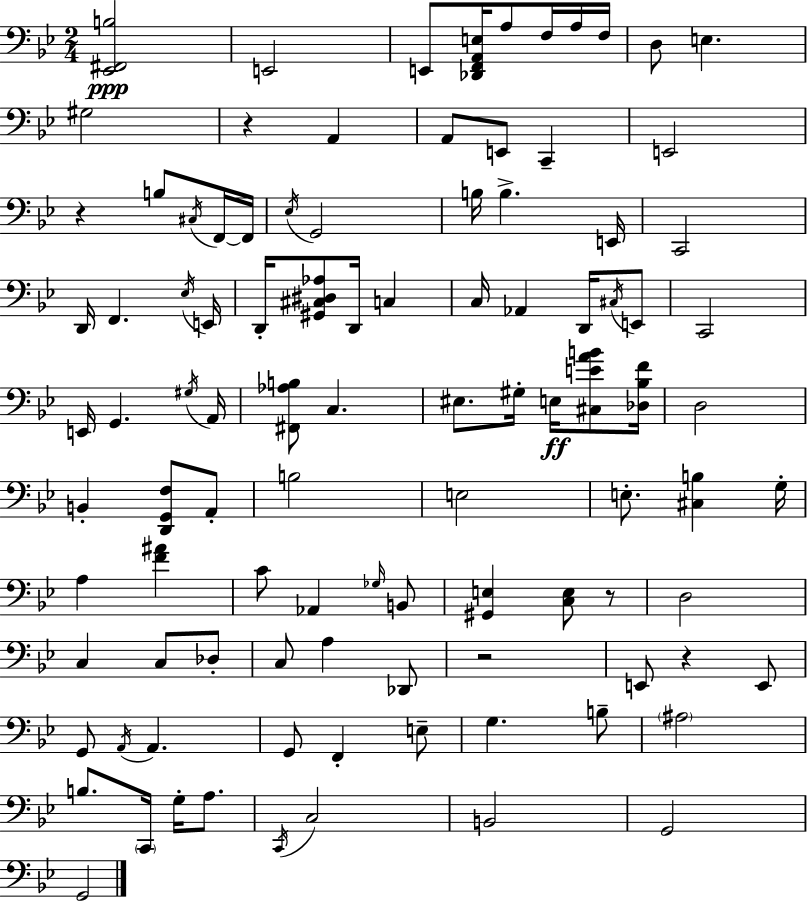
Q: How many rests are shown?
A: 5